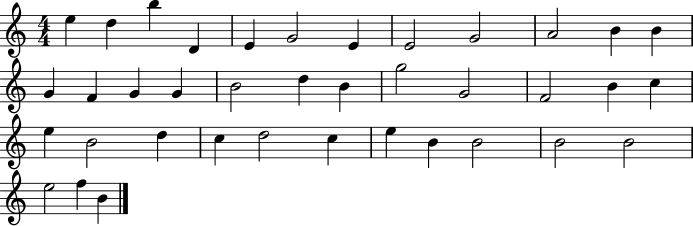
X:1
T:
M:4/4
L:1/8
K:C
e2 d2 b2 D2 | E2 G4 E2 | E4 G4 | A4 B2 B2 |
G2 F2 G2 G2 | B4 d2 B2 | g4 G4 | F4 B2 c2 |
e2 B4 d2 | c2 d4 c2 | e2 B2 B4 | B4 B4 |
e4 f2 B2 |]